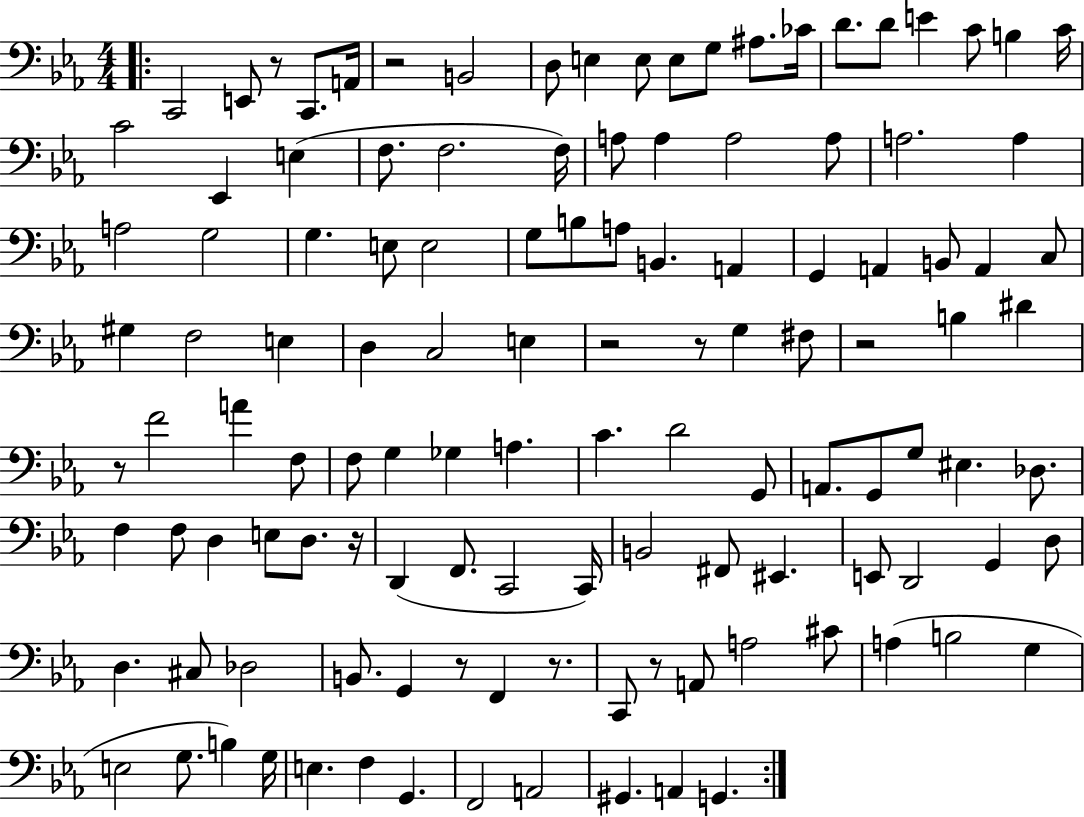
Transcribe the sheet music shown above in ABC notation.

X:1
T:
M:4/4
L:1/8
K:Eb clef=bass
|: C,,4 =E,, z C,,3/2 =A,,/2 | z4 =B,,4 | D, =E,2 =E, =E, G, ^A,3/2 _C/2 | D3/2 D =E2 C =B,2 C/2 |
C4 E,,2 (=E,2 | F,3/2 F,6 F,/2) | =A, =A,2 =A,4 =A, | =A,6 =A,2 |
=A,4 G,4 | G,3 =E, =E,4 | G, =B, =A, =B,,3 =A,,2 | G,,2 =A,,2 =B,, =A,,2 C, |
^G,2 F,4 =E,2 | D,2 C,4 =E,2 | z4 z G,2 ^F, | z4 =B,2 ^D2 |
z F4 =A2 F, | F, G,2 _G,2 =A,3 | C3 D4 G,, | =A,,3/2 G,, G, ^E,3 _D,3/2 |
F,2 F, D,2 =E, D,3/2 z/2 | (D,,2 F,,3/2 C,,4 C,,/2) | =B,,4 ^F,, ^E,,3 | =E,, D,,4 G,,2 D, |
D,3 ^C, _D,4 | =B,,3/2 G,,2 z F,,2 z3/2 | C,, z =A,, =A,4 ^C | (=A,2 =B,4 G,2 |
=E,4 G,3/2 =B,2) G,/2 | =E,3 F,2 G,,3 | F,,4 =A,,4 | ^G,,3 =A,,2 =G,,3 :|